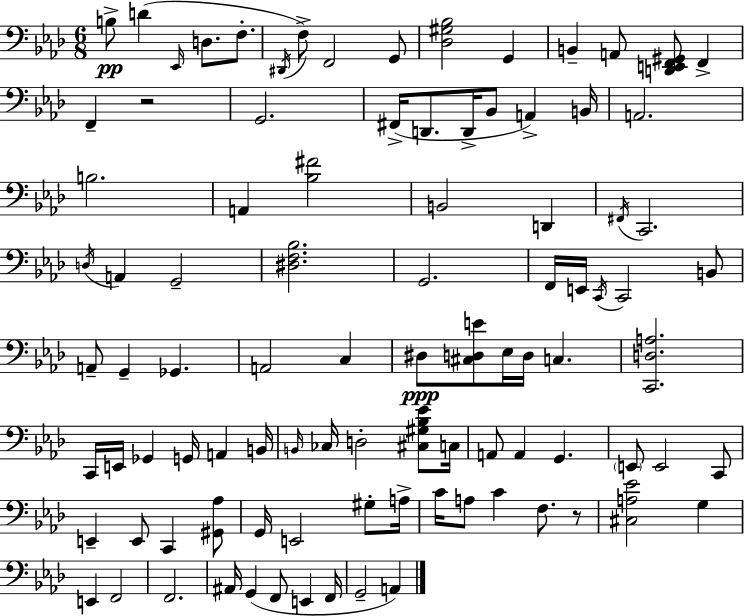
X:1
T:
M:6/8
L:1/8
K:Fm clef=bass
!pp!!accent!=B, (=D2 {E,,/2} =D,3/2 .F,3/2 | {/^D,,/2} !accent!F,) F,,4 G,, | [D,^G,B,]4 =G,,2 | !tenuto!=B,,2 =A,, [=D,,=E,,F,,^G,,] !accent!F,,2 |
!tenuto!F,,2 z4 | G,,6 | (!accent!^F,,/2 =D,,3/2 !accent!=D,,/2 B,, !accent!=A,,2) =B,,/2 | =A,,6 |
=B,6 | =A,,2 [B,^F]4 | =B,,4 =D,,2 | {/^F,,/2} C,,6 |
{/=D,/2} =A,,2 !tenuto!G,,4 | [^D,F,B,]6 | G,,6 | F,,/2 =E,,/2 {/C,,/2} C,,4 =B,, |
!tenuto!=A,, !tenuto!G,,2 _G,,3 | =A,,4 C,2 | !ppp!^D, [^C,=D,=E] _E,/2 =D,/2 =C,3 | [C,,=D,=A,]6 |
C,,/2 =E,,/2 _G,,2 =G,,/2 =A,,2 =B,,/2 | {=B,,/2} _C,/2 .=D,4 [^C,^G,_B,E] =C,/2 | =A,, =A,,2 G,,3 | =E,, =E,,4 C,, |
!tenuto!=E,,2 =E,, C,,2 [^G,,A,] | G,,/2 =E,,4 .^G, !accent!=A,/2 | C/2 =A, C2 F,3/2 z | [^C,=A,E]4 G,2 |
=E,,2 F,,4 | F,,6 | ^A,,/2 (G,,2 F,, =E,,2 F,,/2 | !tenuto!G,,4 =A,,2) |]